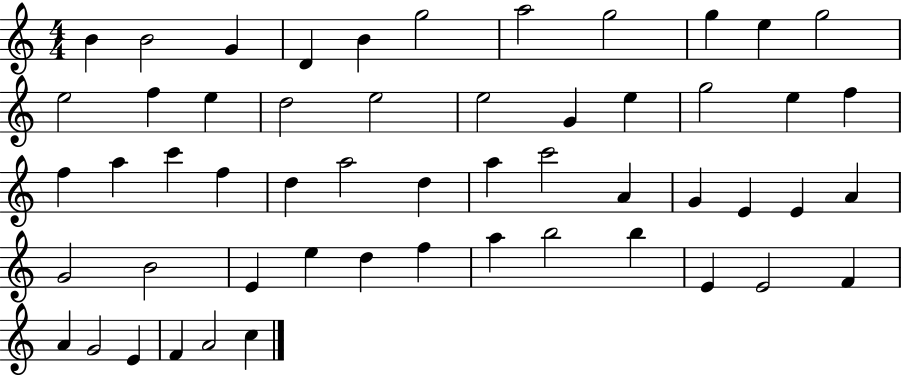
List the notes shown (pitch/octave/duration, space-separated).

B4/q B4/h G4/q D4/q B4/q G5/h A5/h G5/h G5/q E5/q G5/h E5/h F5/q E5/q D5/h E5/h E5/h G4/q E5/q G5/h E5/q F5/q F5/q A5/q C6/q F5/q D5/q A5/h D5/q A5/q C6/h A4/q G4/q E4/q E4/q A4/q G4/h B4/h E4/q E5/q D5/q F5/q A5/q B5/h B5/q E4/q E4/h F4/q A4/q G4/h E4/q F4/q A4/h C5/q